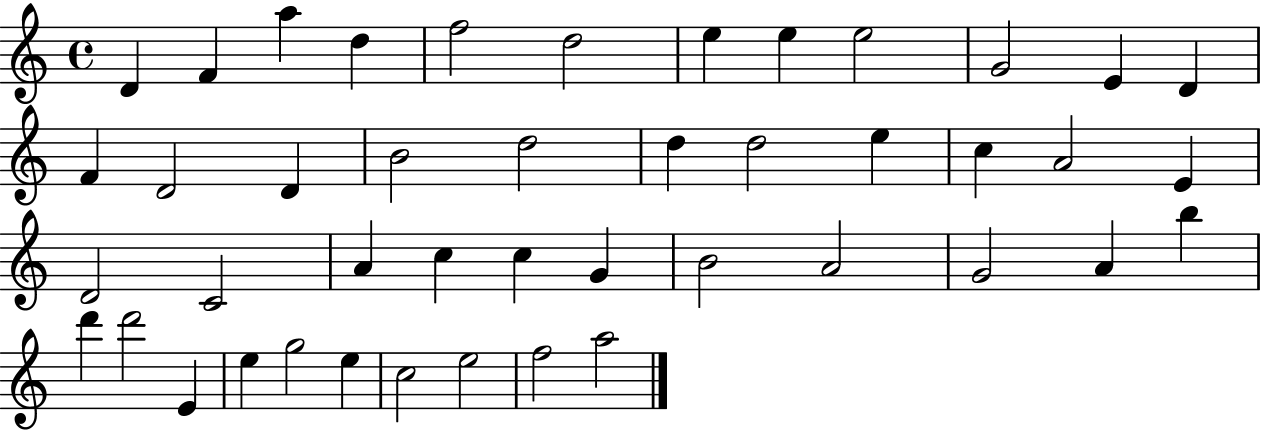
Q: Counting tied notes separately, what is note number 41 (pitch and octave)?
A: C5